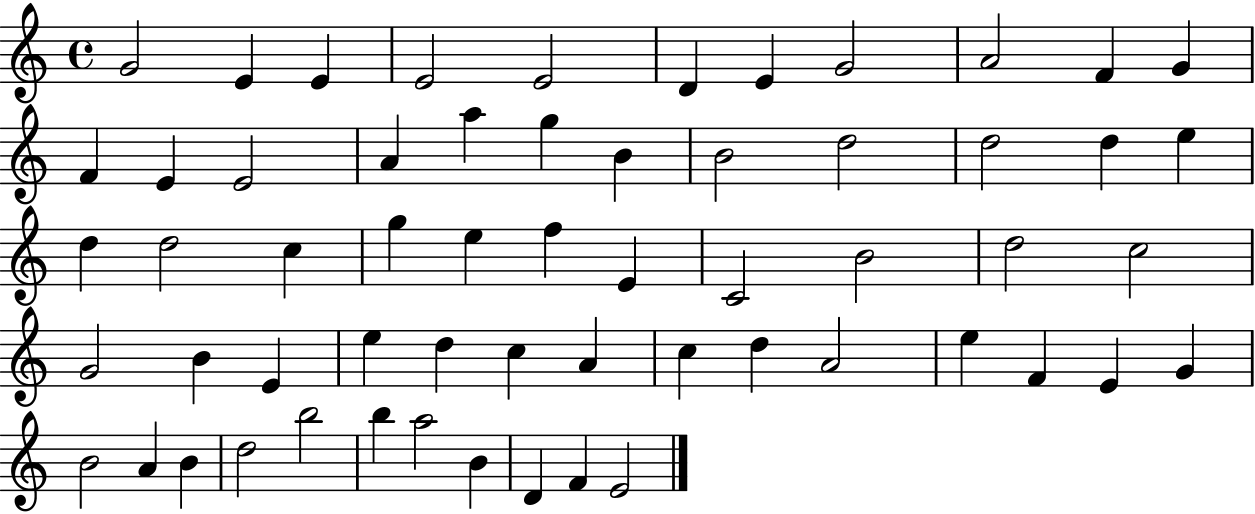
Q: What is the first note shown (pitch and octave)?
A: G4